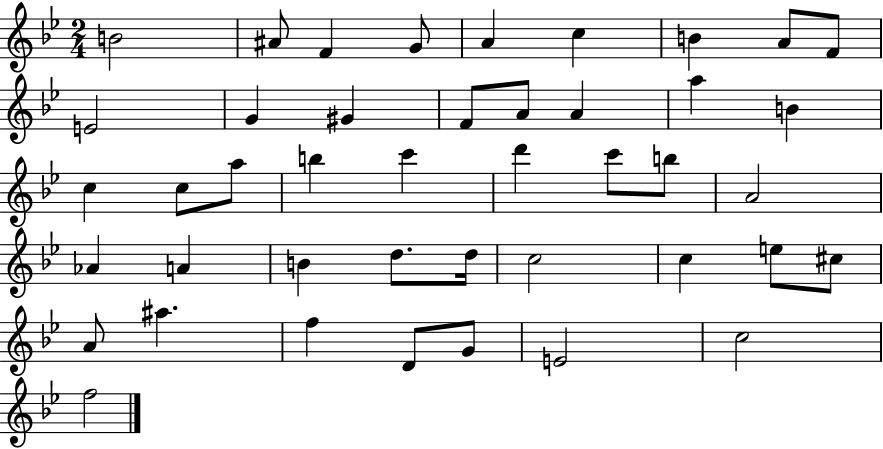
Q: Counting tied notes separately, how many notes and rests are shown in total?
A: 43